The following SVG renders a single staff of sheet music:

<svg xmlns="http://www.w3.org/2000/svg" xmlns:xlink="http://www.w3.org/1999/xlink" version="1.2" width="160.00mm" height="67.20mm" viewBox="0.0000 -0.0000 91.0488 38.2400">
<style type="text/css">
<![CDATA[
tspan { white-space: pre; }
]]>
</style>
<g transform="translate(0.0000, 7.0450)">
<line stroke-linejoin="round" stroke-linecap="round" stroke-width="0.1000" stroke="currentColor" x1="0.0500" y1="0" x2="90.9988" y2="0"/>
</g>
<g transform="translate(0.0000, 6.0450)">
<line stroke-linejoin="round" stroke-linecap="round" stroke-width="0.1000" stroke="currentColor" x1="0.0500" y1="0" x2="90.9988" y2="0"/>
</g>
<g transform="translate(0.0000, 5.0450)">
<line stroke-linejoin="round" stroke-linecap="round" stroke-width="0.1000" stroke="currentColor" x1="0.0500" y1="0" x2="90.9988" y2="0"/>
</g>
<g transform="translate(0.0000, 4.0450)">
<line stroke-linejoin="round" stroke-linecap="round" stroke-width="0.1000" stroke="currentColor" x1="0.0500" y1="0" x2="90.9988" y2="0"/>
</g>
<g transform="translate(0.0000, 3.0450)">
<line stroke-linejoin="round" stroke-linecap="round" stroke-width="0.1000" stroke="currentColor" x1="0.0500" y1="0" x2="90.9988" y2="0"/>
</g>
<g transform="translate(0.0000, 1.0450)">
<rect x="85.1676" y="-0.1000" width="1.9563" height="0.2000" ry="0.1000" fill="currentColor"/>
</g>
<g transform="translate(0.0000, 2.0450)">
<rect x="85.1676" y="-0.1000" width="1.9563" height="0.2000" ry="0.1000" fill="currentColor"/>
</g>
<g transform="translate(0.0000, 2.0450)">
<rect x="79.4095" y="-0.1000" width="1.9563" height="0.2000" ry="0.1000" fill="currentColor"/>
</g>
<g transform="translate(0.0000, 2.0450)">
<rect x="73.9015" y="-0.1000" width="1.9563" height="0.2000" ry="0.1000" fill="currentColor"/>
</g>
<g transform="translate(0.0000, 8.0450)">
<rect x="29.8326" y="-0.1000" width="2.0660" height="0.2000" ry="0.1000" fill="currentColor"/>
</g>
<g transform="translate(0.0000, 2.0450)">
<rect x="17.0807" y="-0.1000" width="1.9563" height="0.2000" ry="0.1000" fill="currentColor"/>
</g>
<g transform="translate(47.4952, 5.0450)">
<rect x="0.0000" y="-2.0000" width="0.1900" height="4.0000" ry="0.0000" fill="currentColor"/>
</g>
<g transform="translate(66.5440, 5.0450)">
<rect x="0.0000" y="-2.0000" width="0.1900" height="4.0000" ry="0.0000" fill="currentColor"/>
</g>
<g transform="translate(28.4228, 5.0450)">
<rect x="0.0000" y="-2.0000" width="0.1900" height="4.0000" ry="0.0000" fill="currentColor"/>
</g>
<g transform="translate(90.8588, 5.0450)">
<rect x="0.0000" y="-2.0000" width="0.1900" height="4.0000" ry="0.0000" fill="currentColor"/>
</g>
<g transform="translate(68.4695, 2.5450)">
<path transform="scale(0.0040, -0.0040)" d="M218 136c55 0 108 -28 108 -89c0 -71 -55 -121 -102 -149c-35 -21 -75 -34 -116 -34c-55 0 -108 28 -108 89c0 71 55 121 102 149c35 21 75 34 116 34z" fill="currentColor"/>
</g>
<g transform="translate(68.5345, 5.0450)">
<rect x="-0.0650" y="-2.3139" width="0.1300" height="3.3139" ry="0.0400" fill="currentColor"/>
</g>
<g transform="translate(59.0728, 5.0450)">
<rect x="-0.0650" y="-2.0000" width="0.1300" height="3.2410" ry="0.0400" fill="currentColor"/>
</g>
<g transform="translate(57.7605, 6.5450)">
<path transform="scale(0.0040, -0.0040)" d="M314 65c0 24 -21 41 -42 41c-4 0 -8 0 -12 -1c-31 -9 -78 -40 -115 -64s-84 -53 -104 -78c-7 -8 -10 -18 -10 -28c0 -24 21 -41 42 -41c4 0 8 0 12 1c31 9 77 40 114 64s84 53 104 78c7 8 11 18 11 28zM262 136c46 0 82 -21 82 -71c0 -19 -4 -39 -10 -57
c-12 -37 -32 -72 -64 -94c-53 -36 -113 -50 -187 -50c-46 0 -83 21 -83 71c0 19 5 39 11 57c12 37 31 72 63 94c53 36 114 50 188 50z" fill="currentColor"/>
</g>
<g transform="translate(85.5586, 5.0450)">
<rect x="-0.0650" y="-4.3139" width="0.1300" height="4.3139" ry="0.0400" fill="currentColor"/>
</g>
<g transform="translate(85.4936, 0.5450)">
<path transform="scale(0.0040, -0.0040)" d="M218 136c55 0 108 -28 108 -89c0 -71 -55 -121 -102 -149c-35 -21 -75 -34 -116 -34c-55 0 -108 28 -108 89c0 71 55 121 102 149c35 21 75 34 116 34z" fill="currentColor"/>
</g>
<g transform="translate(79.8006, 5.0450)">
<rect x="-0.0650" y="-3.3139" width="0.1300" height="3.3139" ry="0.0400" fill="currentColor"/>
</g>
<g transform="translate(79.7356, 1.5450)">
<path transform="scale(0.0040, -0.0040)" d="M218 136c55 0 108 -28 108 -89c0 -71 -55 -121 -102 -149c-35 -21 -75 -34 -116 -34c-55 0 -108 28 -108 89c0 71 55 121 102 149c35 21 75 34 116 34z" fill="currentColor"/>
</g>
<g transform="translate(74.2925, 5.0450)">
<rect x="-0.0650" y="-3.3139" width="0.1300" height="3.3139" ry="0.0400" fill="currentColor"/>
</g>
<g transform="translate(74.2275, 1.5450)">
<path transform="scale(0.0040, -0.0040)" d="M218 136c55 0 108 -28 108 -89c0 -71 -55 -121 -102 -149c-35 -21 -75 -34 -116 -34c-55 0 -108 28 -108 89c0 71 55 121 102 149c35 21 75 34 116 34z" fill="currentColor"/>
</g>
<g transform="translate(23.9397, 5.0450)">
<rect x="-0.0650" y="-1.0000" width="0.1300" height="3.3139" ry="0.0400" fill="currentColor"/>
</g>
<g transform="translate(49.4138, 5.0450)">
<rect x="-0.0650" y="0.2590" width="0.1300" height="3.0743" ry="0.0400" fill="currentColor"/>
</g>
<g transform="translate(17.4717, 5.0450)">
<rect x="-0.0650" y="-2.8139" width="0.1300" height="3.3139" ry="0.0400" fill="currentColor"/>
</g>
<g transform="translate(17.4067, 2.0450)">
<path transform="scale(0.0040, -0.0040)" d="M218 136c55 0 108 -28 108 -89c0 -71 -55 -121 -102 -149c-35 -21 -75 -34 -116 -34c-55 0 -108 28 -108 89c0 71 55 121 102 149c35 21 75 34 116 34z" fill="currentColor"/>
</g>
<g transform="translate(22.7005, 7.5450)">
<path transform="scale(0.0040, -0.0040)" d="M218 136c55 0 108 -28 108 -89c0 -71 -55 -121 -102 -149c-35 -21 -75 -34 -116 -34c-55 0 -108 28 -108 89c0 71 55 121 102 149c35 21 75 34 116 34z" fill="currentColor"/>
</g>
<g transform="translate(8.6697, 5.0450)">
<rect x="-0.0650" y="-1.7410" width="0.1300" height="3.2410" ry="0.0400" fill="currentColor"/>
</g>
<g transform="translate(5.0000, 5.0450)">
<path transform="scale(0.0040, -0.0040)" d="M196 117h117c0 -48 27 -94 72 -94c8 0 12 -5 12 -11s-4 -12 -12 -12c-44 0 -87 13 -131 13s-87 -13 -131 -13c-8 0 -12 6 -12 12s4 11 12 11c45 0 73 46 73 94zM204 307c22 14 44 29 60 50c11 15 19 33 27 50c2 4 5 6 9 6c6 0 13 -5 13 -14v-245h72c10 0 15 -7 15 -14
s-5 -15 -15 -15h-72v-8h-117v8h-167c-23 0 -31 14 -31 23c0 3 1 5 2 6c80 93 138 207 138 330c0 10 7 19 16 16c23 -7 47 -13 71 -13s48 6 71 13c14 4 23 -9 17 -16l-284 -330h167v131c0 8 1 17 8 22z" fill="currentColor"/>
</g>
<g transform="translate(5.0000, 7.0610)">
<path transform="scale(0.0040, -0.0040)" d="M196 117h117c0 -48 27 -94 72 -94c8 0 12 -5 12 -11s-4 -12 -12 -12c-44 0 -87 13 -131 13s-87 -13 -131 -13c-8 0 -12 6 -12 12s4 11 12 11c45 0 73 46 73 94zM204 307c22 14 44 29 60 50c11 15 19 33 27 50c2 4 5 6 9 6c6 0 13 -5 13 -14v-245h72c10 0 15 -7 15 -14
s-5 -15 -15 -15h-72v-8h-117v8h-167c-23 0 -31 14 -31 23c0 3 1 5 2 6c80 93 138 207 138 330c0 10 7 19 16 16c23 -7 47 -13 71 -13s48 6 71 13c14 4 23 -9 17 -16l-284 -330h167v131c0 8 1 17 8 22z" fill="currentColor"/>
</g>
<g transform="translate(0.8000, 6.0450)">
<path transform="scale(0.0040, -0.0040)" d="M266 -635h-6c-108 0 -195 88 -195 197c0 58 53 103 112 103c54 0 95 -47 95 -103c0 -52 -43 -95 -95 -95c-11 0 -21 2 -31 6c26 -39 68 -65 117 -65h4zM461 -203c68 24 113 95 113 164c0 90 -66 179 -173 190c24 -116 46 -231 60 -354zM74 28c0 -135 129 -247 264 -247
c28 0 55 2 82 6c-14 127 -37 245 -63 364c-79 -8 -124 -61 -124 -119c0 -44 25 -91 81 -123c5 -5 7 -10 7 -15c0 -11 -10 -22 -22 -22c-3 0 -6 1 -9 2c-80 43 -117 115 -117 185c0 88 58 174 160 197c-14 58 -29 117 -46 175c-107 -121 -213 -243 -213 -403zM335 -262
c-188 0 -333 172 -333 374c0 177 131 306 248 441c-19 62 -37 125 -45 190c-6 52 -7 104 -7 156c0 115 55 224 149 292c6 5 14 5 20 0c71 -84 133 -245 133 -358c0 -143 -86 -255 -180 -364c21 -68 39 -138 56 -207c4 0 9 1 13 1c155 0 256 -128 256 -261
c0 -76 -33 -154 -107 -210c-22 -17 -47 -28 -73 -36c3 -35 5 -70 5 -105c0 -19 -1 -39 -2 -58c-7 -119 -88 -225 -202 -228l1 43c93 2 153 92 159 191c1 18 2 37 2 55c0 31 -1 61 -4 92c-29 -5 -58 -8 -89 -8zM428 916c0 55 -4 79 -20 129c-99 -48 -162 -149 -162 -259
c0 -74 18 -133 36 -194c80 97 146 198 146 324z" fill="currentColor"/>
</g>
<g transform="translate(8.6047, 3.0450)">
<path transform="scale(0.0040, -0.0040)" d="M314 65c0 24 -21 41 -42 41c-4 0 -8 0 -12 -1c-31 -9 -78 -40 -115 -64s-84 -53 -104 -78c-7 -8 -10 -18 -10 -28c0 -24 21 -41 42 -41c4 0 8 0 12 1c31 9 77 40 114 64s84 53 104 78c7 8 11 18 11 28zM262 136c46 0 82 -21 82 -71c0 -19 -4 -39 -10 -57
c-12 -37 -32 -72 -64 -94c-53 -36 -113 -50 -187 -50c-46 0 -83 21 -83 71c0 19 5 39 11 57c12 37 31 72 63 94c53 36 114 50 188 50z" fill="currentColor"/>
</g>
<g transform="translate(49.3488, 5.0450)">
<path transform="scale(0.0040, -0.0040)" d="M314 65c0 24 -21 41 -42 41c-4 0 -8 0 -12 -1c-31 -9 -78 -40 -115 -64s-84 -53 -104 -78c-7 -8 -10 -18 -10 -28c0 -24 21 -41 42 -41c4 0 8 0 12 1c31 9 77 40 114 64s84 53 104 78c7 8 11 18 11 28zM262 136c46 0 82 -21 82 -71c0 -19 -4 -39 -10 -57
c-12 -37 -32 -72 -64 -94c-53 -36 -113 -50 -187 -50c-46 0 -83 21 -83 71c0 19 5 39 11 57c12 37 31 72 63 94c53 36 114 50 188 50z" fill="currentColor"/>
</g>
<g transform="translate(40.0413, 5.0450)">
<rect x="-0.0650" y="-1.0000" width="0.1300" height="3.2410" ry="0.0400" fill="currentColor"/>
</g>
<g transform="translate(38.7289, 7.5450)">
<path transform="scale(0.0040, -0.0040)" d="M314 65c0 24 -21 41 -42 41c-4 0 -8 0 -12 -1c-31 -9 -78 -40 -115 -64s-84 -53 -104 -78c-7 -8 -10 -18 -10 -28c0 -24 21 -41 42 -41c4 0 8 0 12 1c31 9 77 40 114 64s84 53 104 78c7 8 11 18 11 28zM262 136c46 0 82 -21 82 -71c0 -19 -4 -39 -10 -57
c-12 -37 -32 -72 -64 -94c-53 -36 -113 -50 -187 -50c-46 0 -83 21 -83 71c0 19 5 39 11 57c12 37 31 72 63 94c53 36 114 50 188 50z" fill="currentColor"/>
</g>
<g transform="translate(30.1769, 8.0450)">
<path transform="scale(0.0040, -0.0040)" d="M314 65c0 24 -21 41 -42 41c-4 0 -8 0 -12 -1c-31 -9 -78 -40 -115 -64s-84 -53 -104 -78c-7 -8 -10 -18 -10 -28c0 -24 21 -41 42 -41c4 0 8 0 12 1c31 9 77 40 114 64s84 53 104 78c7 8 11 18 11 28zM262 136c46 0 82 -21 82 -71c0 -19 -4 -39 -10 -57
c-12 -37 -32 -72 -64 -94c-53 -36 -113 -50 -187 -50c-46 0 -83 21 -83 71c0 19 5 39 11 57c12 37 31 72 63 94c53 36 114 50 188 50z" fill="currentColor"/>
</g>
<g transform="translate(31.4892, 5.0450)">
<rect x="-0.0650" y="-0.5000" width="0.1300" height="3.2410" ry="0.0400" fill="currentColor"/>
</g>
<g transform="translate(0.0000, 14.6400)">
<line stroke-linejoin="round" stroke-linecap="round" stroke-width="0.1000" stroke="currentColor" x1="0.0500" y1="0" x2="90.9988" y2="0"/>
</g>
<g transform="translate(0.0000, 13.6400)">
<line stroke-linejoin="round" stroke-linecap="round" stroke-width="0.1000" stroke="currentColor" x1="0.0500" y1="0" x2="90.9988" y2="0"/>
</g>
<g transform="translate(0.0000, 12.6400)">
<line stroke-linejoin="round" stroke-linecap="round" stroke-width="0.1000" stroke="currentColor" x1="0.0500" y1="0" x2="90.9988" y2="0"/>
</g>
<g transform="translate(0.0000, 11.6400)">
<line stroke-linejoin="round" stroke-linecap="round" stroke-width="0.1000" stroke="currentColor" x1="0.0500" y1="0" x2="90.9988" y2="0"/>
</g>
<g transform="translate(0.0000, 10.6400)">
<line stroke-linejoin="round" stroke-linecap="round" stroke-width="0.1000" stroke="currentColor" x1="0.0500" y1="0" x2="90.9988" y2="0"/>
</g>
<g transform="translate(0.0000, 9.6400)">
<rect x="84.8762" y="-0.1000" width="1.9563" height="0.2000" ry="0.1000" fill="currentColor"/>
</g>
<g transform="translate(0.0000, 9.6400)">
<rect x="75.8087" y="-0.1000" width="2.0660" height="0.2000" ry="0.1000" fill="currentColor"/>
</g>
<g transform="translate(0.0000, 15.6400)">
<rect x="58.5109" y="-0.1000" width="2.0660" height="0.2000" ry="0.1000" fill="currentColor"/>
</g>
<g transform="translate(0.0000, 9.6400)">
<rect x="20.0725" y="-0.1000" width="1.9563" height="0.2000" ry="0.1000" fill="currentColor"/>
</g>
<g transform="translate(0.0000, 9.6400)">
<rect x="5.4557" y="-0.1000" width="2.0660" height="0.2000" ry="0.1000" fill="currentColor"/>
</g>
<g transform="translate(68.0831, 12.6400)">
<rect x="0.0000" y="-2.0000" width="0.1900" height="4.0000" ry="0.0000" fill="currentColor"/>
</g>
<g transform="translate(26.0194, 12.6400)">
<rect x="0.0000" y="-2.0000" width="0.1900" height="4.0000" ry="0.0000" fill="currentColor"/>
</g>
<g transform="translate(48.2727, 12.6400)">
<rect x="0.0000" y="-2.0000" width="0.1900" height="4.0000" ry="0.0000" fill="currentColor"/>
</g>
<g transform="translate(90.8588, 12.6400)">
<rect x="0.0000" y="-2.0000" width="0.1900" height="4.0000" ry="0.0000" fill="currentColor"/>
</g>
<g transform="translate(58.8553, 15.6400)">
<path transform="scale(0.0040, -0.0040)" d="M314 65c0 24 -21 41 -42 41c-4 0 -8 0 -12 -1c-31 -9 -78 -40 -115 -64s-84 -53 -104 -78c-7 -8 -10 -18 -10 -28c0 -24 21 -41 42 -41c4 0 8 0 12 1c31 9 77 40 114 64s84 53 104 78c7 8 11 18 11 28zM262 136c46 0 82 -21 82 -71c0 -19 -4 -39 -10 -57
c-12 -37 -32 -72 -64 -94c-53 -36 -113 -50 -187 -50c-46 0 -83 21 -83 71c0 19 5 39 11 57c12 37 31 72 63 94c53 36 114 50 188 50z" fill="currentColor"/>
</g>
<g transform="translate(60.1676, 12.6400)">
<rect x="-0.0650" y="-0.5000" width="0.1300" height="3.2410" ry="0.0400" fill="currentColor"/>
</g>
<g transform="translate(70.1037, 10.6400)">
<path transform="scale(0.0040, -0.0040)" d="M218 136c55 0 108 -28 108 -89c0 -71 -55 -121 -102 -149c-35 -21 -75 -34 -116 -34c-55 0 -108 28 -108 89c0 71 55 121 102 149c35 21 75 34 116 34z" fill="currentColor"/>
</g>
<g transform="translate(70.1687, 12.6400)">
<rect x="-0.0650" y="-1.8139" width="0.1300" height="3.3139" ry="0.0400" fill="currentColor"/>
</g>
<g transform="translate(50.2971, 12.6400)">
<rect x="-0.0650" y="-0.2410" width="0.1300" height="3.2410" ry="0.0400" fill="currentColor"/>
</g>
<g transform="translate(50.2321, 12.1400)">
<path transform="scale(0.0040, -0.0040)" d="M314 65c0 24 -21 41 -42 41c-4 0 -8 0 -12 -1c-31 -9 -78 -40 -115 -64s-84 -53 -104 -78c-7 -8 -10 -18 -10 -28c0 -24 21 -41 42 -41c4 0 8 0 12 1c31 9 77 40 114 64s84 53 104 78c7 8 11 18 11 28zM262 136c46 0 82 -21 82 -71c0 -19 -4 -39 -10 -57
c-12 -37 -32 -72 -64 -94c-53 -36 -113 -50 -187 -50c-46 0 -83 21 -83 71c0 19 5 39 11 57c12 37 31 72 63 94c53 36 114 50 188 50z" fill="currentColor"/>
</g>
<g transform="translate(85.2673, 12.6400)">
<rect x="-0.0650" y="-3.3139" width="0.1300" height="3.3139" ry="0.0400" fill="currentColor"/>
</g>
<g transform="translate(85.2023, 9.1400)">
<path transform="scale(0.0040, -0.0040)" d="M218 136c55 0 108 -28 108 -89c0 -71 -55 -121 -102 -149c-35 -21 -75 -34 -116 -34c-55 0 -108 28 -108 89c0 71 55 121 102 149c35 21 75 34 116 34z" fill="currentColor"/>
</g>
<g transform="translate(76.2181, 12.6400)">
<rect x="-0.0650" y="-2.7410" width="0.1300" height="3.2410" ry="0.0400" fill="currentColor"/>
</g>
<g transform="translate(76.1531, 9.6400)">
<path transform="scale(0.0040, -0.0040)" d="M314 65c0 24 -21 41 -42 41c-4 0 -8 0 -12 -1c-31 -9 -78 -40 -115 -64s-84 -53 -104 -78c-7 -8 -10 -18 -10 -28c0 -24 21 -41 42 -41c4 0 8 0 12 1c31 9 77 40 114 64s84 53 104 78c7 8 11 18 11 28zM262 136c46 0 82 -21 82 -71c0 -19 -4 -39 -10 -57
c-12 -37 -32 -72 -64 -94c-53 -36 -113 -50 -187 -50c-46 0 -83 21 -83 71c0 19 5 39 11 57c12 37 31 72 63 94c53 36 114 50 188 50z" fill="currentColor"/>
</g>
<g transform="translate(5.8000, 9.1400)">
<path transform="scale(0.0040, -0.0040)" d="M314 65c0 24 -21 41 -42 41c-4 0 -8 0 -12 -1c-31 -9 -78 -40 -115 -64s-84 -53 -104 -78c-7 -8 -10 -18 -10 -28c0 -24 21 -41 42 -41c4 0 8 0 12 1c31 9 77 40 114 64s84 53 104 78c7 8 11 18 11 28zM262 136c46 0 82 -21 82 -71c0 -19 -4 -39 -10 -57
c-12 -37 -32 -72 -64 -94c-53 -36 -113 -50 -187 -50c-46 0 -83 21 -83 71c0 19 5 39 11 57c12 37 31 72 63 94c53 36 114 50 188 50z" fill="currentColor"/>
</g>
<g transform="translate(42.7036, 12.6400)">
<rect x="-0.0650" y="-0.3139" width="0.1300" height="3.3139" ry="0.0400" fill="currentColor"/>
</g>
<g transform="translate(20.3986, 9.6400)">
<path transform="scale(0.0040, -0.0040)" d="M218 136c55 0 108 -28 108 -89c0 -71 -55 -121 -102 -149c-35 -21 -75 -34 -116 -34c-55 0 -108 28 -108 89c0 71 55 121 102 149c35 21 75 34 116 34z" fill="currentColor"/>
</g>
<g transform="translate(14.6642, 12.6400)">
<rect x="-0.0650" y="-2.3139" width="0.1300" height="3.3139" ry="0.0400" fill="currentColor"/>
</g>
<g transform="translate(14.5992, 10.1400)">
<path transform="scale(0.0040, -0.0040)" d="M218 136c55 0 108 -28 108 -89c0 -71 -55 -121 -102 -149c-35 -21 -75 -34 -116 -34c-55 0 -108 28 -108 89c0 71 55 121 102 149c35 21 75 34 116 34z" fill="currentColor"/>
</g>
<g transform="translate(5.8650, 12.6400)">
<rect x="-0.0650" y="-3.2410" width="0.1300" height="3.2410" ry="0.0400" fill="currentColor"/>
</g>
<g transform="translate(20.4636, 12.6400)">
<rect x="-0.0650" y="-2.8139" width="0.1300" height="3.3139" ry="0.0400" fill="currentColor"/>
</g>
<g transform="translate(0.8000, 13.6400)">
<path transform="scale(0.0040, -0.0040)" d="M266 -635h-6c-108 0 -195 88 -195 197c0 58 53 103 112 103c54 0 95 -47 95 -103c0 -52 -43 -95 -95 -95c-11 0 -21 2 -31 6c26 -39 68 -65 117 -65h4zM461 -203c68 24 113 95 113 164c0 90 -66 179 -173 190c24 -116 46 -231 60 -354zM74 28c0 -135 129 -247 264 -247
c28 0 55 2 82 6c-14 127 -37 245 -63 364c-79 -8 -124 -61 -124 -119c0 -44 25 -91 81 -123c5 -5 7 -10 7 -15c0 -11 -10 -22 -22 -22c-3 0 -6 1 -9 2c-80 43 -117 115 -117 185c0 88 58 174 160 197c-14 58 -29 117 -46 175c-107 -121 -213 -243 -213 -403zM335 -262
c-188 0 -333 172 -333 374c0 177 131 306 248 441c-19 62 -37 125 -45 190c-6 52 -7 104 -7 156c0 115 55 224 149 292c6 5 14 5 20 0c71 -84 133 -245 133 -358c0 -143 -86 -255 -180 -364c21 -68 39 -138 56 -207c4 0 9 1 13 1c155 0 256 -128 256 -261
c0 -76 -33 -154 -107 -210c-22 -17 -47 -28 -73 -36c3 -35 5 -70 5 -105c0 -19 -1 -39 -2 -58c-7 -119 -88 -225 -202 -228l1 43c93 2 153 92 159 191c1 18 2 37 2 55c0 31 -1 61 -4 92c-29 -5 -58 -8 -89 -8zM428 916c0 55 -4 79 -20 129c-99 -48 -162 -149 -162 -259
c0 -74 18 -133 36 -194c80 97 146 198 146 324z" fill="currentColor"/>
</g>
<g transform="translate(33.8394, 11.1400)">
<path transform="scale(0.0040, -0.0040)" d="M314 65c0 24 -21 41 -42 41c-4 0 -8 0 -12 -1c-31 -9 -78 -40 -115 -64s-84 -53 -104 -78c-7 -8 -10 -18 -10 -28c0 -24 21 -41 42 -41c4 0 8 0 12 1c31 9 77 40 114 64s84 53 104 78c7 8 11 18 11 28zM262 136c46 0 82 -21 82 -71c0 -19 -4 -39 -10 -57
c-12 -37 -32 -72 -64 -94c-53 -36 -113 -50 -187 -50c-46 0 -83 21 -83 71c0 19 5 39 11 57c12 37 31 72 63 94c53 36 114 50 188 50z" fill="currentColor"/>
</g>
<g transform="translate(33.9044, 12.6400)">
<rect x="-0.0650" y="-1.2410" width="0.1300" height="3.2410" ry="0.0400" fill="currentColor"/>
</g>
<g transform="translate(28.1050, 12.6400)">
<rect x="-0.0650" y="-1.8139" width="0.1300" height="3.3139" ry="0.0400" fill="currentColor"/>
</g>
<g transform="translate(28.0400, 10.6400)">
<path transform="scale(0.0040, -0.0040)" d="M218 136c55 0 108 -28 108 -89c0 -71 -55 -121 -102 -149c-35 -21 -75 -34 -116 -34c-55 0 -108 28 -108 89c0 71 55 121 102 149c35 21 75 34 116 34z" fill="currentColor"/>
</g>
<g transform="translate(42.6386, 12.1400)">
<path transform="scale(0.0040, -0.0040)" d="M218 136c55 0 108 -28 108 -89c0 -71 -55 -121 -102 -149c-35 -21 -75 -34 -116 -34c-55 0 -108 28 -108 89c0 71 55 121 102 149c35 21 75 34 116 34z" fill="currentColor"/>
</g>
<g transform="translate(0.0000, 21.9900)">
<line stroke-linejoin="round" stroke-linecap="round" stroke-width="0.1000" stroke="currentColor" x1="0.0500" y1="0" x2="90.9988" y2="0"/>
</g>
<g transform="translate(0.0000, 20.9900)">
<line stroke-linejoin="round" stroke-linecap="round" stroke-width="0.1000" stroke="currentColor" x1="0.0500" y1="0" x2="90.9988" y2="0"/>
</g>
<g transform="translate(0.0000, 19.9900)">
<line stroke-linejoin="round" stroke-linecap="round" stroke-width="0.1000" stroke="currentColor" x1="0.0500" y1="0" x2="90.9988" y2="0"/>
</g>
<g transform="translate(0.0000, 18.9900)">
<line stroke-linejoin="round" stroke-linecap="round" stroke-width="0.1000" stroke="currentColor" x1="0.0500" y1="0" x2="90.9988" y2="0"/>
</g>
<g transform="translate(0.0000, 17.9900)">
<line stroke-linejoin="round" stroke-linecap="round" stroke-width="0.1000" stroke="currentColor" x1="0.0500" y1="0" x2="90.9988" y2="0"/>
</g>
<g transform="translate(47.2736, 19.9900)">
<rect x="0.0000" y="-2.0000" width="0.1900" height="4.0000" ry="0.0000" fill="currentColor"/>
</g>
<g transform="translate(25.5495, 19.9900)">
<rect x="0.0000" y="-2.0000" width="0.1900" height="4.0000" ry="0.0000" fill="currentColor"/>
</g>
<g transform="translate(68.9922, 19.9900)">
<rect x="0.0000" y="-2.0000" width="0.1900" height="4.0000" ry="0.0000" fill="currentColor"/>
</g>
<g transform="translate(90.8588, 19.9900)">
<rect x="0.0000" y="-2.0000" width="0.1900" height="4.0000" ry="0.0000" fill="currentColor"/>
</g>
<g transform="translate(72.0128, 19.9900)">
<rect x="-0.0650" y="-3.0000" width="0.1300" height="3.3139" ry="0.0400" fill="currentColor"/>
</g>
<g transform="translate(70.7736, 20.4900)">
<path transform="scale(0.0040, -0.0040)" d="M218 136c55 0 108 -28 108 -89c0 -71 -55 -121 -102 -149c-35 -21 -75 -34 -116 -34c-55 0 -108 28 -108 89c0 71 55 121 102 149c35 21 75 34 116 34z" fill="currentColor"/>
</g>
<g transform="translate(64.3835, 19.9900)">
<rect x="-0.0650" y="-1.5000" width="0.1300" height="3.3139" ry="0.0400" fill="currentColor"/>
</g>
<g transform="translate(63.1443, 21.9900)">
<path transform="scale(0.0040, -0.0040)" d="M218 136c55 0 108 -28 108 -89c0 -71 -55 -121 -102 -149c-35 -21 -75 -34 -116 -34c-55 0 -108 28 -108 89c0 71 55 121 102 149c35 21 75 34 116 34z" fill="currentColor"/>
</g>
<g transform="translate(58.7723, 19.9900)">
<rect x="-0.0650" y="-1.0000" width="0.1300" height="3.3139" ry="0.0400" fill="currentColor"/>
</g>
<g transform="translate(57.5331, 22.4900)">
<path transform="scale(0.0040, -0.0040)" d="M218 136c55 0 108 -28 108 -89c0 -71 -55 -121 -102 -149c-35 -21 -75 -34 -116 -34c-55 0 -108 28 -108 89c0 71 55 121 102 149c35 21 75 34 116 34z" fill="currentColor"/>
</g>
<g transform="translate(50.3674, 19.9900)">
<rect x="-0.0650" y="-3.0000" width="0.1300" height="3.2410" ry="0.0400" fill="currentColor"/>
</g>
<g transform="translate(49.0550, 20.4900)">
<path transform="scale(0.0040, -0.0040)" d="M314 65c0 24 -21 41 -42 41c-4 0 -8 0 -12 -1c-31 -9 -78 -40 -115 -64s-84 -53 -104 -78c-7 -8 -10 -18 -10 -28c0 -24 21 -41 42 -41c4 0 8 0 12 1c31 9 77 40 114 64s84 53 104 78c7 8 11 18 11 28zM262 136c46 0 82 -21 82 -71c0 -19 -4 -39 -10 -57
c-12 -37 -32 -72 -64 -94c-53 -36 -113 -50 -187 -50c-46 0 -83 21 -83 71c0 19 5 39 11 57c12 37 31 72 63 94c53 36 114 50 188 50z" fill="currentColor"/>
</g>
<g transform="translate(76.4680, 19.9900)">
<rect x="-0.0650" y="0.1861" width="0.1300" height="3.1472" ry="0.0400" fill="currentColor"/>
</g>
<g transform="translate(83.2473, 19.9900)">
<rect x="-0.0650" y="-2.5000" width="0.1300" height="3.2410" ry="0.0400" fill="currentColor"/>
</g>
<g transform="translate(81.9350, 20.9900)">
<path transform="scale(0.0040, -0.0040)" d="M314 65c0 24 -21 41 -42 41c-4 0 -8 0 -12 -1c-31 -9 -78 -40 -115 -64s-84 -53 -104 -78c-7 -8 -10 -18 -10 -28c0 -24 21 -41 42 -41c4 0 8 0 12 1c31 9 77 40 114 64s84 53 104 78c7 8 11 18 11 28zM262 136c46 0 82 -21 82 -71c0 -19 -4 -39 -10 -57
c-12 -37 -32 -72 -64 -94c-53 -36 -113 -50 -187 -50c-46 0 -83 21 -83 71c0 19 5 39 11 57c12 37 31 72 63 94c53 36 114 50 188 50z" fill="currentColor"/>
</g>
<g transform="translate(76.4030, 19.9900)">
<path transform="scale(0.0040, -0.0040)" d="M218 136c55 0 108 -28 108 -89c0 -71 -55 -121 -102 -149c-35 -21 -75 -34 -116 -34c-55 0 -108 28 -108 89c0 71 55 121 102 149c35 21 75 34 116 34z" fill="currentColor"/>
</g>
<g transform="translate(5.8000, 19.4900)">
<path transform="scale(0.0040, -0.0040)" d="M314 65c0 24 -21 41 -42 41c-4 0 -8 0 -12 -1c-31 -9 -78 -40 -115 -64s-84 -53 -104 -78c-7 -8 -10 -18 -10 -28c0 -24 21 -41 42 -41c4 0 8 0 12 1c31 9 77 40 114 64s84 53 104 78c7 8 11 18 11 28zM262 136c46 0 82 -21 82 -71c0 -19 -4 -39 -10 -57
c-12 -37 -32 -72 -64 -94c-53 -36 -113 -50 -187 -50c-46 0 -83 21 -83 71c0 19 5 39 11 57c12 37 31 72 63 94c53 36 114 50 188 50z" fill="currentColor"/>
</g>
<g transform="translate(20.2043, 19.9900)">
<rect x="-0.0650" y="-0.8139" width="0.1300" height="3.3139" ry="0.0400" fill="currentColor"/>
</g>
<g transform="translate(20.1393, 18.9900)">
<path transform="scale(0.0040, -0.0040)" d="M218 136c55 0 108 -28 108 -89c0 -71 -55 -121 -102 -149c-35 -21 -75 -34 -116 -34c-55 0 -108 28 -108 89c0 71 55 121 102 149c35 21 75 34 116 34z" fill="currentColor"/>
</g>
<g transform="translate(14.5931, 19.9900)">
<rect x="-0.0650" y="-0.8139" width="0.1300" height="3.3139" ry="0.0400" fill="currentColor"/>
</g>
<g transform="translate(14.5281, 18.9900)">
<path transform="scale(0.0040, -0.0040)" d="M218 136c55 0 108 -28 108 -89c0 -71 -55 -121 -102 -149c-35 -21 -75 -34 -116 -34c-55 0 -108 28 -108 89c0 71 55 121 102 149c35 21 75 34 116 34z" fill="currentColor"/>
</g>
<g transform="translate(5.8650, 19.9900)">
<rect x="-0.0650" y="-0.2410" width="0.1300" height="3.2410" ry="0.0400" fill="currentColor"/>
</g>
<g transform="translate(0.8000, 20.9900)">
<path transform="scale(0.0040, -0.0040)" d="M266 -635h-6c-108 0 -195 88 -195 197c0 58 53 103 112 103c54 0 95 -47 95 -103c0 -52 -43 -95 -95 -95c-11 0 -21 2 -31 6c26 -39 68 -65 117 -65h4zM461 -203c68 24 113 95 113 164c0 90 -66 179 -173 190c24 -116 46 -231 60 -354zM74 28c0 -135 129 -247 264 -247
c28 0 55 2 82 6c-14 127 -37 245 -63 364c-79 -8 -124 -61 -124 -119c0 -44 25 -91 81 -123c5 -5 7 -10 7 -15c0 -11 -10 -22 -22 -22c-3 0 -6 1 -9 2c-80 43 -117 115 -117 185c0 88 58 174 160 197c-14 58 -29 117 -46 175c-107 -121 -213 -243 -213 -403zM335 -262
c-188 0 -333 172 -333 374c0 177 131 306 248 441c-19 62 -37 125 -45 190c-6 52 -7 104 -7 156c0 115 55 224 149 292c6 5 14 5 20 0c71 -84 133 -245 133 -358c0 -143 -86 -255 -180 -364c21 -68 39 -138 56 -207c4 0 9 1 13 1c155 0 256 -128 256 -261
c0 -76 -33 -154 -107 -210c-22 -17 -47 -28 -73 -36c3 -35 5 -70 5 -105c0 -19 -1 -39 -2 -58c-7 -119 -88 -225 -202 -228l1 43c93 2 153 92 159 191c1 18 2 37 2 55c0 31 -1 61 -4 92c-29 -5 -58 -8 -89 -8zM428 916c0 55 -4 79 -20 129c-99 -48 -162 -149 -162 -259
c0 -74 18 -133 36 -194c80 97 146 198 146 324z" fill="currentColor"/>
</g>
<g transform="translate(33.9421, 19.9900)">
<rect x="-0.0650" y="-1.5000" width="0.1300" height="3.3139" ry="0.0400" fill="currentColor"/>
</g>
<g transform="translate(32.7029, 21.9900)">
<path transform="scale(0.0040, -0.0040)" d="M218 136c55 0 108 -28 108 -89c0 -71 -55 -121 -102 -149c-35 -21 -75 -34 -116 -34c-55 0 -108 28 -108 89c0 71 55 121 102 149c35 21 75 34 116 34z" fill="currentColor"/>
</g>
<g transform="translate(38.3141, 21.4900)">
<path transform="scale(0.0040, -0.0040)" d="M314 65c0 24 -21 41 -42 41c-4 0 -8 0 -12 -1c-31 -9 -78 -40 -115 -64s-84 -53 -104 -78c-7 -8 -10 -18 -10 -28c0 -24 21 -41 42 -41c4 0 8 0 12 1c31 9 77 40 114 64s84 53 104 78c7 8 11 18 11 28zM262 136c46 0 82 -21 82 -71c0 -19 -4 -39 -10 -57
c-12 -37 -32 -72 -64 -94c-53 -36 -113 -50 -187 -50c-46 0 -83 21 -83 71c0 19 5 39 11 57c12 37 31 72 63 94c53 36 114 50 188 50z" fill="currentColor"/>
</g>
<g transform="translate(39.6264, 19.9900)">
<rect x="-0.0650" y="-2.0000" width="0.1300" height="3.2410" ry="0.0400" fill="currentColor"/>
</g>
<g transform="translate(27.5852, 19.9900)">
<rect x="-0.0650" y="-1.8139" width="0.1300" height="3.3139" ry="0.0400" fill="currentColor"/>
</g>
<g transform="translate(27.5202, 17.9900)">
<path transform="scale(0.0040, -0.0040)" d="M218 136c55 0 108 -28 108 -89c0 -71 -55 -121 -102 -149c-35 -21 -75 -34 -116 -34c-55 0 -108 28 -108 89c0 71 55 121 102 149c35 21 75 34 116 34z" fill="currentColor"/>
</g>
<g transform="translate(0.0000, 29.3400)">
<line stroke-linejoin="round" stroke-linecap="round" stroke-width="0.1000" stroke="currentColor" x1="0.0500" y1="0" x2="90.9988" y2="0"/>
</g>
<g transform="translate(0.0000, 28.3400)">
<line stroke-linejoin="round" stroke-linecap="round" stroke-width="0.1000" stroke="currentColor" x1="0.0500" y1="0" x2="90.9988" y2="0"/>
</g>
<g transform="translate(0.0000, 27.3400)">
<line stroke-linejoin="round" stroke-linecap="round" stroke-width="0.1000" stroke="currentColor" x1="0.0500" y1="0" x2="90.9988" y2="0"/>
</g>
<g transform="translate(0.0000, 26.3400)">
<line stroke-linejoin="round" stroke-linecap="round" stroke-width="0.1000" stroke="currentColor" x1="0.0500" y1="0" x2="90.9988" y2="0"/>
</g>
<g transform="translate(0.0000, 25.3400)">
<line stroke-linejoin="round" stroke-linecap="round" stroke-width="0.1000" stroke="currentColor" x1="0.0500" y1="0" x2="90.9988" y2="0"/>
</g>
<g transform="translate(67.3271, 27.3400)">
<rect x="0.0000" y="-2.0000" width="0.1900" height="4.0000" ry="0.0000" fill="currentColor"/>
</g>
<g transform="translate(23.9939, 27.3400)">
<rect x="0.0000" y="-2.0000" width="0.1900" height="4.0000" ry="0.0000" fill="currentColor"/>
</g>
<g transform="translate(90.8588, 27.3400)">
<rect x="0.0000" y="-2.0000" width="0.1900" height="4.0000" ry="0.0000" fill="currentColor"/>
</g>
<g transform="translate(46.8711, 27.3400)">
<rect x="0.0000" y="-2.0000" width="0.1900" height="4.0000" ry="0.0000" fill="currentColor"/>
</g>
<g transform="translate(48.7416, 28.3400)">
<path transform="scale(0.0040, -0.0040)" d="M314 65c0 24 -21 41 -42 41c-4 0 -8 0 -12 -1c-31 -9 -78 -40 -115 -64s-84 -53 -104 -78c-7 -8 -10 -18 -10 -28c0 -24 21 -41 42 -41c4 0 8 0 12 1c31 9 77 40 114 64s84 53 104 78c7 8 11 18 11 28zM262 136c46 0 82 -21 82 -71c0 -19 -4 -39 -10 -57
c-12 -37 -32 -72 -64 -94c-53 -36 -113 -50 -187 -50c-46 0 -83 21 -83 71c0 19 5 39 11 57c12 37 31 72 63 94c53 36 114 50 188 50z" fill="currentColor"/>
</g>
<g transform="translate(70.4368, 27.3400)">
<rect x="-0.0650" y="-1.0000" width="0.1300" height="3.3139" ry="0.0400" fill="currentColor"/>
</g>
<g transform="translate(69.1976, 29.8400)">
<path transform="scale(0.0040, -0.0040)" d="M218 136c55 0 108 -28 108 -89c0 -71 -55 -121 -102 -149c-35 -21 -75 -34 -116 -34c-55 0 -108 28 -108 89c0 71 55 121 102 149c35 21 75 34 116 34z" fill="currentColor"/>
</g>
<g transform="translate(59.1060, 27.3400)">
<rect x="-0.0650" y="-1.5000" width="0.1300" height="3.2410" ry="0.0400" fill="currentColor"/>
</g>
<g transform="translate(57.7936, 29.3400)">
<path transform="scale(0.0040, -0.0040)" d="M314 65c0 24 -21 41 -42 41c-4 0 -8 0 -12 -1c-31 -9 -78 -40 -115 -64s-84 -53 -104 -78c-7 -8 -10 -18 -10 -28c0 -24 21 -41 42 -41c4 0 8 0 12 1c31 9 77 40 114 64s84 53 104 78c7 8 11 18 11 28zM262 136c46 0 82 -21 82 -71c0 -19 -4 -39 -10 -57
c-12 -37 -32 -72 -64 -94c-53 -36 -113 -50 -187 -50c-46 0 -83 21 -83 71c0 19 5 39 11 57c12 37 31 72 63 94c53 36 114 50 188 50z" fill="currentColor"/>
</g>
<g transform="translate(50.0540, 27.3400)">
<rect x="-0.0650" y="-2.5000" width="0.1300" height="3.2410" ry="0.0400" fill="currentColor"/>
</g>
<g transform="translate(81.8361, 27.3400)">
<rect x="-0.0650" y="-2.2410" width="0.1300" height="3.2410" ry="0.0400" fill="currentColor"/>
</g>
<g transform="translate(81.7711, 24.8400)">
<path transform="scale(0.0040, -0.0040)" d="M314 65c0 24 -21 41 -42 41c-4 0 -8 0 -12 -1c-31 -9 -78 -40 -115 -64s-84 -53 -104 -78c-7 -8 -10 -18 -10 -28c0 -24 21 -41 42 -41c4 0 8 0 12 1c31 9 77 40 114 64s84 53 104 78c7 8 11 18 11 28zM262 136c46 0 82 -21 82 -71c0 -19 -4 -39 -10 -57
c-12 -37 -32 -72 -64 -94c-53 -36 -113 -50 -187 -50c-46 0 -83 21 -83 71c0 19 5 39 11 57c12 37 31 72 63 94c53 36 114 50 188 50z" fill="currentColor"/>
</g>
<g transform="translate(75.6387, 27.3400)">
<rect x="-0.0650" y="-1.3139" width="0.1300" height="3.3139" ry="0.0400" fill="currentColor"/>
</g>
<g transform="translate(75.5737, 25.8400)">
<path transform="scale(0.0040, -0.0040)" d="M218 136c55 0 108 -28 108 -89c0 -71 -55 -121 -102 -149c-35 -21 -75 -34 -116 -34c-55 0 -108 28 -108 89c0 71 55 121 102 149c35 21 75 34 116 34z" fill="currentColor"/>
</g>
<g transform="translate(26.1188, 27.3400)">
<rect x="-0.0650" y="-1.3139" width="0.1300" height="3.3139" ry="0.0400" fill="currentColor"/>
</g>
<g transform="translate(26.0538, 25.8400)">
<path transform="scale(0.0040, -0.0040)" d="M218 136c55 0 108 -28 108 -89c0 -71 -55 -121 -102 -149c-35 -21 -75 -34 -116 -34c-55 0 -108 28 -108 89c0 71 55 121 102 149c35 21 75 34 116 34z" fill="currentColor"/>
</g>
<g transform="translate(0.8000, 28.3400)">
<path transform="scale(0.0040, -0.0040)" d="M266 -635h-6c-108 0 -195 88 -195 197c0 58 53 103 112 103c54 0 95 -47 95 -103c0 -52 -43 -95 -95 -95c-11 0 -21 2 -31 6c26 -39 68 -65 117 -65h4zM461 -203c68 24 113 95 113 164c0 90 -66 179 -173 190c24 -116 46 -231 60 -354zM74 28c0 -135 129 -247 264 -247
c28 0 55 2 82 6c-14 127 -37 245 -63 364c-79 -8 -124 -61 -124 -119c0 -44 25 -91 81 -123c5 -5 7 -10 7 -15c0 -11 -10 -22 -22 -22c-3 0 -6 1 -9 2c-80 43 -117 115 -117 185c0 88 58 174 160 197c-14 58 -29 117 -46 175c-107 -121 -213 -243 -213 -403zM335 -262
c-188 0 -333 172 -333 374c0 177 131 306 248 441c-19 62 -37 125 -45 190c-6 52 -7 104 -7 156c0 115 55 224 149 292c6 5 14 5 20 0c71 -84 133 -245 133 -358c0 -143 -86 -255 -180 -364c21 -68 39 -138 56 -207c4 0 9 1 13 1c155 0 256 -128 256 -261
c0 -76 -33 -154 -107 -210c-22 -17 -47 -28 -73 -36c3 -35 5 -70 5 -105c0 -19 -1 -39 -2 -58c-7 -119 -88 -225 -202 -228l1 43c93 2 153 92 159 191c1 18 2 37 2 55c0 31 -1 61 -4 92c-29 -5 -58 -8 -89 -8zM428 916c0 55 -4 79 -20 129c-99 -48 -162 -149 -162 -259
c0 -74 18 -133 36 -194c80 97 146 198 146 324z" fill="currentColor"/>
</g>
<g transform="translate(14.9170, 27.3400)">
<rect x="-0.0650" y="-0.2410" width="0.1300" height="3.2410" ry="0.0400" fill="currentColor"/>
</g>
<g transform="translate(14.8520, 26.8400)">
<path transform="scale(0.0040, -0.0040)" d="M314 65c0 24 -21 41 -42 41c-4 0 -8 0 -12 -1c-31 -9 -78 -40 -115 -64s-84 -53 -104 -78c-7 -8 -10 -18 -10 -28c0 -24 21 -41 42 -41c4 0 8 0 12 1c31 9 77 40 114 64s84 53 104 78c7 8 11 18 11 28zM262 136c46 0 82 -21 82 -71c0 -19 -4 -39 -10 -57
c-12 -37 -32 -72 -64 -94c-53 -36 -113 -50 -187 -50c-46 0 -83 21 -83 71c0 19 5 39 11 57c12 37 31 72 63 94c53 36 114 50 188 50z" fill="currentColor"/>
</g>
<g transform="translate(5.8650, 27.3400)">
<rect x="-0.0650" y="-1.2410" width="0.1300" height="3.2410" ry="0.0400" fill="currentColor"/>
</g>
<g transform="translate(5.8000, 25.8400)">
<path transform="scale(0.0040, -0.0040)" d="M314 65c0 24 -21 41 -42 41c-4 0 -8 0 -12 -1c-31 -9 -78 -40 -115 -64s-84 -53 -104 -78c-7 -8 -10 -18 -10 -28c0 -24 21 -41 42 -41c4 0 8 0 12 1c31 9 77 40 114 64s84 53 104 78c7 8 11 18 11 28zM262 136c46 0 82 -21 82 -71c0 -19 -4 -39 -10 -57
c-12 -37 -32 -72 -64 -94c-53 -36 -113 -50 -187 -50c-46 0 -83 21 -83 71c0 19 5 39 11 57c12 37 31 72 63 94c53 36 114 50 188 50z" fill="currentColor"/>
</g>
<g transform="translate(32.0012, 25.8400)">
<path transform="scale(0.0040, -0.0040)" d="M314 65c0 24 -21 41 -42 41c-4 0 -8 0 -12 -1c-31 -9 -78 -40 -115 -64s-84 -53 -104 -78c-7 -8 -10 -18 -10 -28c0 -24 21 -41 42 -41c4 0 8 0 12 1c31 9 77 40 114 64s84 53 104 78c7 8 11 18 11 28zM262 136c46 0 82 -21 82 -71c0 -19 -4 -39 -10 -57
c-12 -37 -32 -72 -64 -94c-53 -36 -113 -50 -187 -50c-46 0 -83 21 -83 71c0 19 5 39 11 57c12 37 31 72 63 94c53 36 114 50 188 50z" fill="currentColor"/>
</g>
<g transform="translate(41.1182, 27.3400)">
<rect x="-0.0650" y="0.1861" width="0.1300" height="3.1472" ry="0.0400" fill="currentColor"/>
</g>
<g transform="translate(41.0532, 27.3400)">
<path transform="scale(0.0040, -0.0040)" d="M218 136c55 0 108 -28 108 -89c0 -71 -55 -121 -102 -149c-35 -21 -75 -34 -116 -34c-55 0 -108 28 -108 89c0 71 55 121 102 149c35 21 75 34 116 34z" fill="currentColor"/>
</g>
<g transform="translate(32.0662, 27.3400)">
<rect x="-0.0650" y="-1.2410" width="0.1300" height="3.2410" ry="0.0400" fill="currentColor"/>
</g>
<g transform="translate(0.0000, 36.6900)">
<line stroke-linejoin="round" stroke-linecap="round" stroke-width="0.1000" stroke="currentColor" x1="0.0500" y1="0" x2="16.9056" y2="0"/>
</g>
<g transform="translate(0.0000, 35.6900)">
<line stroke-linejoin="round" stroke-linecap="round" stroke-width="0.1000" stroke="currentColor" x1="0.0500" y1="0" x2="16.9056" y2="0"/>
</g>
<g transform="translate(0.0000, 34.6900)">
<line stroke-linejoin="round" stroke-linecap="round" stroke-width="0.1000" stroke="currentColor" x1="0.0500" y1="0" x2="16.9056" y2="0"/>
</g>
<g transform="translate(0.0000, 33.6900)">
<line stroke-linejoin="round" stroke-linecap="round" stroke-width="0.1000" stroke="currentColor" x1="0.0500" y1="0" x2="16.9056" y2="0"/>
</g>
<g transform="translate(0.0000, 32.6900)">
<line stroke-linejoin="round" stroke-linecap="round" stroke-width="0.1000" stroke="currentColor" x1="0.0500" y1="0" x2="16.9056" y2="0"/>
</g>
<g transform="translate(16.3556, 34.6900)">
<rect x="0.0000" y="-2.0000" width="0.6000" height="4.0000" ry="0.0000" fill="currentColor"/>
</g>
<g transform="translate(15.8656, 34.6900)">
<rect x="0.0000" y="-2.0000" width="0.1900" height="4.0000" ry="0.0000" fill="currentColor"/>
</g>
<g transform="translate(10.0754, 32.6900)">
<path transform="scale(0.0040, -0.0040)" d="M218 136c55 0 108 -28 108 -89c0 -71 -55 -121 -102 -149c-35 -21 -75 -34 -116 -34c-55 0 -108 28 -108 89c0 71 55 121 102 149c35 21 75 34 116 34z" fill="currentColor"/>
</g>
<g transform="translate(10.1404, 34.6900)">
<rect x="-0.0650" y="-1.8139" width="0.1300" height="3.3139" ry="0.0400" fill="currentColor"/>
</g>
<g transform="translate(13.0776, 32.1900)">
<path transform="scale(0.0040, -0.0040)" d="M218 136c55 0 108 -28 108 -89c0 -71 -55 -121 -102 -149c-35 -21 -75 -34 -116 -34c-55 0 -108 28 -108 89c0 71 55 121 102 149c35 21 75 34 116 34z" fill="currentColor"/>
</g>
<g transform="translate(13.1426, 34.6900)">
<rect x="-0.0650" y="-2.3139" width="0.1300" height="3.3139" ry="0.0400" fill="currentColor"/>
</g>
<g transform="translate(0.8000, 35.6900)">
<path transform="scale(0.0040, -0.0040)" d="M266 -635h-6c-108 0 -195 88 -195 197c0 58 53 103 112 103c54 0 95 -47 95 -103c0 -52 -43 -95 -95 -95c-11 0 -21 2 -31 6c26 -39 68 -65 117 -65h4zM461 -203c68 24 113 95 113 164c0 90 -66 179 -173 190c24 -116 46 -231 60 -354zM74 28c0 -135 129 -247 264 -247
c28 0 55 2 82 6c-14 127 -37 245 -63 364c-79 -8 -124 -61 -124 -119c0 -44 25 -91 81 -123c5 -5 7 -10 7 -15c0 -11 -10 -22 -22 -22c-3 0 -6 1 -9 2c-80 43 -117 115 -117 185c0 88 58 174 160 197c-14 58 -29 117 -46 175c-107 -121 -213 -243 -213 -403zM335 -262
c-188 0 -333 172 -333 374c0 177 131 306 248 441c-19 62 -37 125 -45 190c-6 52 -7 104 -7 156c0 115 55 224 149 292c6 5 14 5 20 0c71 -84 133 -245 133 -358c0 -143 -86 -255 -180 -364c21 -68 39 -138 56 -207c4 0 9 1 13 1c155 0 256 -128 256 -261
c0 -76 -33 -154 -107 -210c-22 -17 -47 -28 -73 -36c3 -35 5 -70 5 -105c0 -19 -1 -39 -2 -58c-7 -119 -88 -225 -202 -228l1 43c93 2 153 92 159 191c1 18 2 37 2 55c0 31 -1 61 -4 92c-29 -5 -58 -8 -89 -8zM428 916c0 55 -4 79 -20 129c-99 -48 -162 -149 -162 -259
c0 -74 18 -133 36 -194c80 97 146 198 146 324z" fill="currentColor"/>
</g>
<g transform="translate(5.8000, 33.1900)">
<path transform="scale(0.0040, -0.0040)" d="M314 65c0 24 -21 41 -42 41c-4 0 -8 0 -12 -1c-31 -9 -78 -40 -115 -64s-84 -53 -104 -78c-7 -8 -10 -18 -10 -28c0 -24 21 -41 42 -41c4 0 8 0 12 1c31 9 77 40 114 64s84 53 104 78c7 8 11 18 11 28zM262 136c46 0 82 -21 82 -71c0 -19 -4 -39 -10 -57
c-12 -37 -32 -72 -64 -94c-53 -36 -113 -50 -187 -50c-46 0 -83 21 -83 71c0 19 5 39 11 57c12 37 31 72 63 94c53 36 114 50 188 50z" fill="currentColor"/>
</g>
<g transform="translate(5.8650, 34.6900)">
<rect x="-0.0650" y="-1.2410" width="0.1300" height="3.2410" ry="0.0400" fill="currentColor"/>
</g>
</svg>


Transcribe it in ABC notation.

X:1
T:
M:4/4
L:1/8
K:C
f4 a2 D2 | C4 D4 | B4 F4 | g2 b2 b2 d'2 |
b4 g2 a2 | f2 e4 c2 | c4 C4 | f2 a4 b2 |
c4 d2 d2 | f2 E2 F4 | A4 D2 E2 | A2 B2 G4 |
e4 c4 | e2 e4 B2 | G4 E4 | D2 e2 g4 |
e4 f2 g2 |]